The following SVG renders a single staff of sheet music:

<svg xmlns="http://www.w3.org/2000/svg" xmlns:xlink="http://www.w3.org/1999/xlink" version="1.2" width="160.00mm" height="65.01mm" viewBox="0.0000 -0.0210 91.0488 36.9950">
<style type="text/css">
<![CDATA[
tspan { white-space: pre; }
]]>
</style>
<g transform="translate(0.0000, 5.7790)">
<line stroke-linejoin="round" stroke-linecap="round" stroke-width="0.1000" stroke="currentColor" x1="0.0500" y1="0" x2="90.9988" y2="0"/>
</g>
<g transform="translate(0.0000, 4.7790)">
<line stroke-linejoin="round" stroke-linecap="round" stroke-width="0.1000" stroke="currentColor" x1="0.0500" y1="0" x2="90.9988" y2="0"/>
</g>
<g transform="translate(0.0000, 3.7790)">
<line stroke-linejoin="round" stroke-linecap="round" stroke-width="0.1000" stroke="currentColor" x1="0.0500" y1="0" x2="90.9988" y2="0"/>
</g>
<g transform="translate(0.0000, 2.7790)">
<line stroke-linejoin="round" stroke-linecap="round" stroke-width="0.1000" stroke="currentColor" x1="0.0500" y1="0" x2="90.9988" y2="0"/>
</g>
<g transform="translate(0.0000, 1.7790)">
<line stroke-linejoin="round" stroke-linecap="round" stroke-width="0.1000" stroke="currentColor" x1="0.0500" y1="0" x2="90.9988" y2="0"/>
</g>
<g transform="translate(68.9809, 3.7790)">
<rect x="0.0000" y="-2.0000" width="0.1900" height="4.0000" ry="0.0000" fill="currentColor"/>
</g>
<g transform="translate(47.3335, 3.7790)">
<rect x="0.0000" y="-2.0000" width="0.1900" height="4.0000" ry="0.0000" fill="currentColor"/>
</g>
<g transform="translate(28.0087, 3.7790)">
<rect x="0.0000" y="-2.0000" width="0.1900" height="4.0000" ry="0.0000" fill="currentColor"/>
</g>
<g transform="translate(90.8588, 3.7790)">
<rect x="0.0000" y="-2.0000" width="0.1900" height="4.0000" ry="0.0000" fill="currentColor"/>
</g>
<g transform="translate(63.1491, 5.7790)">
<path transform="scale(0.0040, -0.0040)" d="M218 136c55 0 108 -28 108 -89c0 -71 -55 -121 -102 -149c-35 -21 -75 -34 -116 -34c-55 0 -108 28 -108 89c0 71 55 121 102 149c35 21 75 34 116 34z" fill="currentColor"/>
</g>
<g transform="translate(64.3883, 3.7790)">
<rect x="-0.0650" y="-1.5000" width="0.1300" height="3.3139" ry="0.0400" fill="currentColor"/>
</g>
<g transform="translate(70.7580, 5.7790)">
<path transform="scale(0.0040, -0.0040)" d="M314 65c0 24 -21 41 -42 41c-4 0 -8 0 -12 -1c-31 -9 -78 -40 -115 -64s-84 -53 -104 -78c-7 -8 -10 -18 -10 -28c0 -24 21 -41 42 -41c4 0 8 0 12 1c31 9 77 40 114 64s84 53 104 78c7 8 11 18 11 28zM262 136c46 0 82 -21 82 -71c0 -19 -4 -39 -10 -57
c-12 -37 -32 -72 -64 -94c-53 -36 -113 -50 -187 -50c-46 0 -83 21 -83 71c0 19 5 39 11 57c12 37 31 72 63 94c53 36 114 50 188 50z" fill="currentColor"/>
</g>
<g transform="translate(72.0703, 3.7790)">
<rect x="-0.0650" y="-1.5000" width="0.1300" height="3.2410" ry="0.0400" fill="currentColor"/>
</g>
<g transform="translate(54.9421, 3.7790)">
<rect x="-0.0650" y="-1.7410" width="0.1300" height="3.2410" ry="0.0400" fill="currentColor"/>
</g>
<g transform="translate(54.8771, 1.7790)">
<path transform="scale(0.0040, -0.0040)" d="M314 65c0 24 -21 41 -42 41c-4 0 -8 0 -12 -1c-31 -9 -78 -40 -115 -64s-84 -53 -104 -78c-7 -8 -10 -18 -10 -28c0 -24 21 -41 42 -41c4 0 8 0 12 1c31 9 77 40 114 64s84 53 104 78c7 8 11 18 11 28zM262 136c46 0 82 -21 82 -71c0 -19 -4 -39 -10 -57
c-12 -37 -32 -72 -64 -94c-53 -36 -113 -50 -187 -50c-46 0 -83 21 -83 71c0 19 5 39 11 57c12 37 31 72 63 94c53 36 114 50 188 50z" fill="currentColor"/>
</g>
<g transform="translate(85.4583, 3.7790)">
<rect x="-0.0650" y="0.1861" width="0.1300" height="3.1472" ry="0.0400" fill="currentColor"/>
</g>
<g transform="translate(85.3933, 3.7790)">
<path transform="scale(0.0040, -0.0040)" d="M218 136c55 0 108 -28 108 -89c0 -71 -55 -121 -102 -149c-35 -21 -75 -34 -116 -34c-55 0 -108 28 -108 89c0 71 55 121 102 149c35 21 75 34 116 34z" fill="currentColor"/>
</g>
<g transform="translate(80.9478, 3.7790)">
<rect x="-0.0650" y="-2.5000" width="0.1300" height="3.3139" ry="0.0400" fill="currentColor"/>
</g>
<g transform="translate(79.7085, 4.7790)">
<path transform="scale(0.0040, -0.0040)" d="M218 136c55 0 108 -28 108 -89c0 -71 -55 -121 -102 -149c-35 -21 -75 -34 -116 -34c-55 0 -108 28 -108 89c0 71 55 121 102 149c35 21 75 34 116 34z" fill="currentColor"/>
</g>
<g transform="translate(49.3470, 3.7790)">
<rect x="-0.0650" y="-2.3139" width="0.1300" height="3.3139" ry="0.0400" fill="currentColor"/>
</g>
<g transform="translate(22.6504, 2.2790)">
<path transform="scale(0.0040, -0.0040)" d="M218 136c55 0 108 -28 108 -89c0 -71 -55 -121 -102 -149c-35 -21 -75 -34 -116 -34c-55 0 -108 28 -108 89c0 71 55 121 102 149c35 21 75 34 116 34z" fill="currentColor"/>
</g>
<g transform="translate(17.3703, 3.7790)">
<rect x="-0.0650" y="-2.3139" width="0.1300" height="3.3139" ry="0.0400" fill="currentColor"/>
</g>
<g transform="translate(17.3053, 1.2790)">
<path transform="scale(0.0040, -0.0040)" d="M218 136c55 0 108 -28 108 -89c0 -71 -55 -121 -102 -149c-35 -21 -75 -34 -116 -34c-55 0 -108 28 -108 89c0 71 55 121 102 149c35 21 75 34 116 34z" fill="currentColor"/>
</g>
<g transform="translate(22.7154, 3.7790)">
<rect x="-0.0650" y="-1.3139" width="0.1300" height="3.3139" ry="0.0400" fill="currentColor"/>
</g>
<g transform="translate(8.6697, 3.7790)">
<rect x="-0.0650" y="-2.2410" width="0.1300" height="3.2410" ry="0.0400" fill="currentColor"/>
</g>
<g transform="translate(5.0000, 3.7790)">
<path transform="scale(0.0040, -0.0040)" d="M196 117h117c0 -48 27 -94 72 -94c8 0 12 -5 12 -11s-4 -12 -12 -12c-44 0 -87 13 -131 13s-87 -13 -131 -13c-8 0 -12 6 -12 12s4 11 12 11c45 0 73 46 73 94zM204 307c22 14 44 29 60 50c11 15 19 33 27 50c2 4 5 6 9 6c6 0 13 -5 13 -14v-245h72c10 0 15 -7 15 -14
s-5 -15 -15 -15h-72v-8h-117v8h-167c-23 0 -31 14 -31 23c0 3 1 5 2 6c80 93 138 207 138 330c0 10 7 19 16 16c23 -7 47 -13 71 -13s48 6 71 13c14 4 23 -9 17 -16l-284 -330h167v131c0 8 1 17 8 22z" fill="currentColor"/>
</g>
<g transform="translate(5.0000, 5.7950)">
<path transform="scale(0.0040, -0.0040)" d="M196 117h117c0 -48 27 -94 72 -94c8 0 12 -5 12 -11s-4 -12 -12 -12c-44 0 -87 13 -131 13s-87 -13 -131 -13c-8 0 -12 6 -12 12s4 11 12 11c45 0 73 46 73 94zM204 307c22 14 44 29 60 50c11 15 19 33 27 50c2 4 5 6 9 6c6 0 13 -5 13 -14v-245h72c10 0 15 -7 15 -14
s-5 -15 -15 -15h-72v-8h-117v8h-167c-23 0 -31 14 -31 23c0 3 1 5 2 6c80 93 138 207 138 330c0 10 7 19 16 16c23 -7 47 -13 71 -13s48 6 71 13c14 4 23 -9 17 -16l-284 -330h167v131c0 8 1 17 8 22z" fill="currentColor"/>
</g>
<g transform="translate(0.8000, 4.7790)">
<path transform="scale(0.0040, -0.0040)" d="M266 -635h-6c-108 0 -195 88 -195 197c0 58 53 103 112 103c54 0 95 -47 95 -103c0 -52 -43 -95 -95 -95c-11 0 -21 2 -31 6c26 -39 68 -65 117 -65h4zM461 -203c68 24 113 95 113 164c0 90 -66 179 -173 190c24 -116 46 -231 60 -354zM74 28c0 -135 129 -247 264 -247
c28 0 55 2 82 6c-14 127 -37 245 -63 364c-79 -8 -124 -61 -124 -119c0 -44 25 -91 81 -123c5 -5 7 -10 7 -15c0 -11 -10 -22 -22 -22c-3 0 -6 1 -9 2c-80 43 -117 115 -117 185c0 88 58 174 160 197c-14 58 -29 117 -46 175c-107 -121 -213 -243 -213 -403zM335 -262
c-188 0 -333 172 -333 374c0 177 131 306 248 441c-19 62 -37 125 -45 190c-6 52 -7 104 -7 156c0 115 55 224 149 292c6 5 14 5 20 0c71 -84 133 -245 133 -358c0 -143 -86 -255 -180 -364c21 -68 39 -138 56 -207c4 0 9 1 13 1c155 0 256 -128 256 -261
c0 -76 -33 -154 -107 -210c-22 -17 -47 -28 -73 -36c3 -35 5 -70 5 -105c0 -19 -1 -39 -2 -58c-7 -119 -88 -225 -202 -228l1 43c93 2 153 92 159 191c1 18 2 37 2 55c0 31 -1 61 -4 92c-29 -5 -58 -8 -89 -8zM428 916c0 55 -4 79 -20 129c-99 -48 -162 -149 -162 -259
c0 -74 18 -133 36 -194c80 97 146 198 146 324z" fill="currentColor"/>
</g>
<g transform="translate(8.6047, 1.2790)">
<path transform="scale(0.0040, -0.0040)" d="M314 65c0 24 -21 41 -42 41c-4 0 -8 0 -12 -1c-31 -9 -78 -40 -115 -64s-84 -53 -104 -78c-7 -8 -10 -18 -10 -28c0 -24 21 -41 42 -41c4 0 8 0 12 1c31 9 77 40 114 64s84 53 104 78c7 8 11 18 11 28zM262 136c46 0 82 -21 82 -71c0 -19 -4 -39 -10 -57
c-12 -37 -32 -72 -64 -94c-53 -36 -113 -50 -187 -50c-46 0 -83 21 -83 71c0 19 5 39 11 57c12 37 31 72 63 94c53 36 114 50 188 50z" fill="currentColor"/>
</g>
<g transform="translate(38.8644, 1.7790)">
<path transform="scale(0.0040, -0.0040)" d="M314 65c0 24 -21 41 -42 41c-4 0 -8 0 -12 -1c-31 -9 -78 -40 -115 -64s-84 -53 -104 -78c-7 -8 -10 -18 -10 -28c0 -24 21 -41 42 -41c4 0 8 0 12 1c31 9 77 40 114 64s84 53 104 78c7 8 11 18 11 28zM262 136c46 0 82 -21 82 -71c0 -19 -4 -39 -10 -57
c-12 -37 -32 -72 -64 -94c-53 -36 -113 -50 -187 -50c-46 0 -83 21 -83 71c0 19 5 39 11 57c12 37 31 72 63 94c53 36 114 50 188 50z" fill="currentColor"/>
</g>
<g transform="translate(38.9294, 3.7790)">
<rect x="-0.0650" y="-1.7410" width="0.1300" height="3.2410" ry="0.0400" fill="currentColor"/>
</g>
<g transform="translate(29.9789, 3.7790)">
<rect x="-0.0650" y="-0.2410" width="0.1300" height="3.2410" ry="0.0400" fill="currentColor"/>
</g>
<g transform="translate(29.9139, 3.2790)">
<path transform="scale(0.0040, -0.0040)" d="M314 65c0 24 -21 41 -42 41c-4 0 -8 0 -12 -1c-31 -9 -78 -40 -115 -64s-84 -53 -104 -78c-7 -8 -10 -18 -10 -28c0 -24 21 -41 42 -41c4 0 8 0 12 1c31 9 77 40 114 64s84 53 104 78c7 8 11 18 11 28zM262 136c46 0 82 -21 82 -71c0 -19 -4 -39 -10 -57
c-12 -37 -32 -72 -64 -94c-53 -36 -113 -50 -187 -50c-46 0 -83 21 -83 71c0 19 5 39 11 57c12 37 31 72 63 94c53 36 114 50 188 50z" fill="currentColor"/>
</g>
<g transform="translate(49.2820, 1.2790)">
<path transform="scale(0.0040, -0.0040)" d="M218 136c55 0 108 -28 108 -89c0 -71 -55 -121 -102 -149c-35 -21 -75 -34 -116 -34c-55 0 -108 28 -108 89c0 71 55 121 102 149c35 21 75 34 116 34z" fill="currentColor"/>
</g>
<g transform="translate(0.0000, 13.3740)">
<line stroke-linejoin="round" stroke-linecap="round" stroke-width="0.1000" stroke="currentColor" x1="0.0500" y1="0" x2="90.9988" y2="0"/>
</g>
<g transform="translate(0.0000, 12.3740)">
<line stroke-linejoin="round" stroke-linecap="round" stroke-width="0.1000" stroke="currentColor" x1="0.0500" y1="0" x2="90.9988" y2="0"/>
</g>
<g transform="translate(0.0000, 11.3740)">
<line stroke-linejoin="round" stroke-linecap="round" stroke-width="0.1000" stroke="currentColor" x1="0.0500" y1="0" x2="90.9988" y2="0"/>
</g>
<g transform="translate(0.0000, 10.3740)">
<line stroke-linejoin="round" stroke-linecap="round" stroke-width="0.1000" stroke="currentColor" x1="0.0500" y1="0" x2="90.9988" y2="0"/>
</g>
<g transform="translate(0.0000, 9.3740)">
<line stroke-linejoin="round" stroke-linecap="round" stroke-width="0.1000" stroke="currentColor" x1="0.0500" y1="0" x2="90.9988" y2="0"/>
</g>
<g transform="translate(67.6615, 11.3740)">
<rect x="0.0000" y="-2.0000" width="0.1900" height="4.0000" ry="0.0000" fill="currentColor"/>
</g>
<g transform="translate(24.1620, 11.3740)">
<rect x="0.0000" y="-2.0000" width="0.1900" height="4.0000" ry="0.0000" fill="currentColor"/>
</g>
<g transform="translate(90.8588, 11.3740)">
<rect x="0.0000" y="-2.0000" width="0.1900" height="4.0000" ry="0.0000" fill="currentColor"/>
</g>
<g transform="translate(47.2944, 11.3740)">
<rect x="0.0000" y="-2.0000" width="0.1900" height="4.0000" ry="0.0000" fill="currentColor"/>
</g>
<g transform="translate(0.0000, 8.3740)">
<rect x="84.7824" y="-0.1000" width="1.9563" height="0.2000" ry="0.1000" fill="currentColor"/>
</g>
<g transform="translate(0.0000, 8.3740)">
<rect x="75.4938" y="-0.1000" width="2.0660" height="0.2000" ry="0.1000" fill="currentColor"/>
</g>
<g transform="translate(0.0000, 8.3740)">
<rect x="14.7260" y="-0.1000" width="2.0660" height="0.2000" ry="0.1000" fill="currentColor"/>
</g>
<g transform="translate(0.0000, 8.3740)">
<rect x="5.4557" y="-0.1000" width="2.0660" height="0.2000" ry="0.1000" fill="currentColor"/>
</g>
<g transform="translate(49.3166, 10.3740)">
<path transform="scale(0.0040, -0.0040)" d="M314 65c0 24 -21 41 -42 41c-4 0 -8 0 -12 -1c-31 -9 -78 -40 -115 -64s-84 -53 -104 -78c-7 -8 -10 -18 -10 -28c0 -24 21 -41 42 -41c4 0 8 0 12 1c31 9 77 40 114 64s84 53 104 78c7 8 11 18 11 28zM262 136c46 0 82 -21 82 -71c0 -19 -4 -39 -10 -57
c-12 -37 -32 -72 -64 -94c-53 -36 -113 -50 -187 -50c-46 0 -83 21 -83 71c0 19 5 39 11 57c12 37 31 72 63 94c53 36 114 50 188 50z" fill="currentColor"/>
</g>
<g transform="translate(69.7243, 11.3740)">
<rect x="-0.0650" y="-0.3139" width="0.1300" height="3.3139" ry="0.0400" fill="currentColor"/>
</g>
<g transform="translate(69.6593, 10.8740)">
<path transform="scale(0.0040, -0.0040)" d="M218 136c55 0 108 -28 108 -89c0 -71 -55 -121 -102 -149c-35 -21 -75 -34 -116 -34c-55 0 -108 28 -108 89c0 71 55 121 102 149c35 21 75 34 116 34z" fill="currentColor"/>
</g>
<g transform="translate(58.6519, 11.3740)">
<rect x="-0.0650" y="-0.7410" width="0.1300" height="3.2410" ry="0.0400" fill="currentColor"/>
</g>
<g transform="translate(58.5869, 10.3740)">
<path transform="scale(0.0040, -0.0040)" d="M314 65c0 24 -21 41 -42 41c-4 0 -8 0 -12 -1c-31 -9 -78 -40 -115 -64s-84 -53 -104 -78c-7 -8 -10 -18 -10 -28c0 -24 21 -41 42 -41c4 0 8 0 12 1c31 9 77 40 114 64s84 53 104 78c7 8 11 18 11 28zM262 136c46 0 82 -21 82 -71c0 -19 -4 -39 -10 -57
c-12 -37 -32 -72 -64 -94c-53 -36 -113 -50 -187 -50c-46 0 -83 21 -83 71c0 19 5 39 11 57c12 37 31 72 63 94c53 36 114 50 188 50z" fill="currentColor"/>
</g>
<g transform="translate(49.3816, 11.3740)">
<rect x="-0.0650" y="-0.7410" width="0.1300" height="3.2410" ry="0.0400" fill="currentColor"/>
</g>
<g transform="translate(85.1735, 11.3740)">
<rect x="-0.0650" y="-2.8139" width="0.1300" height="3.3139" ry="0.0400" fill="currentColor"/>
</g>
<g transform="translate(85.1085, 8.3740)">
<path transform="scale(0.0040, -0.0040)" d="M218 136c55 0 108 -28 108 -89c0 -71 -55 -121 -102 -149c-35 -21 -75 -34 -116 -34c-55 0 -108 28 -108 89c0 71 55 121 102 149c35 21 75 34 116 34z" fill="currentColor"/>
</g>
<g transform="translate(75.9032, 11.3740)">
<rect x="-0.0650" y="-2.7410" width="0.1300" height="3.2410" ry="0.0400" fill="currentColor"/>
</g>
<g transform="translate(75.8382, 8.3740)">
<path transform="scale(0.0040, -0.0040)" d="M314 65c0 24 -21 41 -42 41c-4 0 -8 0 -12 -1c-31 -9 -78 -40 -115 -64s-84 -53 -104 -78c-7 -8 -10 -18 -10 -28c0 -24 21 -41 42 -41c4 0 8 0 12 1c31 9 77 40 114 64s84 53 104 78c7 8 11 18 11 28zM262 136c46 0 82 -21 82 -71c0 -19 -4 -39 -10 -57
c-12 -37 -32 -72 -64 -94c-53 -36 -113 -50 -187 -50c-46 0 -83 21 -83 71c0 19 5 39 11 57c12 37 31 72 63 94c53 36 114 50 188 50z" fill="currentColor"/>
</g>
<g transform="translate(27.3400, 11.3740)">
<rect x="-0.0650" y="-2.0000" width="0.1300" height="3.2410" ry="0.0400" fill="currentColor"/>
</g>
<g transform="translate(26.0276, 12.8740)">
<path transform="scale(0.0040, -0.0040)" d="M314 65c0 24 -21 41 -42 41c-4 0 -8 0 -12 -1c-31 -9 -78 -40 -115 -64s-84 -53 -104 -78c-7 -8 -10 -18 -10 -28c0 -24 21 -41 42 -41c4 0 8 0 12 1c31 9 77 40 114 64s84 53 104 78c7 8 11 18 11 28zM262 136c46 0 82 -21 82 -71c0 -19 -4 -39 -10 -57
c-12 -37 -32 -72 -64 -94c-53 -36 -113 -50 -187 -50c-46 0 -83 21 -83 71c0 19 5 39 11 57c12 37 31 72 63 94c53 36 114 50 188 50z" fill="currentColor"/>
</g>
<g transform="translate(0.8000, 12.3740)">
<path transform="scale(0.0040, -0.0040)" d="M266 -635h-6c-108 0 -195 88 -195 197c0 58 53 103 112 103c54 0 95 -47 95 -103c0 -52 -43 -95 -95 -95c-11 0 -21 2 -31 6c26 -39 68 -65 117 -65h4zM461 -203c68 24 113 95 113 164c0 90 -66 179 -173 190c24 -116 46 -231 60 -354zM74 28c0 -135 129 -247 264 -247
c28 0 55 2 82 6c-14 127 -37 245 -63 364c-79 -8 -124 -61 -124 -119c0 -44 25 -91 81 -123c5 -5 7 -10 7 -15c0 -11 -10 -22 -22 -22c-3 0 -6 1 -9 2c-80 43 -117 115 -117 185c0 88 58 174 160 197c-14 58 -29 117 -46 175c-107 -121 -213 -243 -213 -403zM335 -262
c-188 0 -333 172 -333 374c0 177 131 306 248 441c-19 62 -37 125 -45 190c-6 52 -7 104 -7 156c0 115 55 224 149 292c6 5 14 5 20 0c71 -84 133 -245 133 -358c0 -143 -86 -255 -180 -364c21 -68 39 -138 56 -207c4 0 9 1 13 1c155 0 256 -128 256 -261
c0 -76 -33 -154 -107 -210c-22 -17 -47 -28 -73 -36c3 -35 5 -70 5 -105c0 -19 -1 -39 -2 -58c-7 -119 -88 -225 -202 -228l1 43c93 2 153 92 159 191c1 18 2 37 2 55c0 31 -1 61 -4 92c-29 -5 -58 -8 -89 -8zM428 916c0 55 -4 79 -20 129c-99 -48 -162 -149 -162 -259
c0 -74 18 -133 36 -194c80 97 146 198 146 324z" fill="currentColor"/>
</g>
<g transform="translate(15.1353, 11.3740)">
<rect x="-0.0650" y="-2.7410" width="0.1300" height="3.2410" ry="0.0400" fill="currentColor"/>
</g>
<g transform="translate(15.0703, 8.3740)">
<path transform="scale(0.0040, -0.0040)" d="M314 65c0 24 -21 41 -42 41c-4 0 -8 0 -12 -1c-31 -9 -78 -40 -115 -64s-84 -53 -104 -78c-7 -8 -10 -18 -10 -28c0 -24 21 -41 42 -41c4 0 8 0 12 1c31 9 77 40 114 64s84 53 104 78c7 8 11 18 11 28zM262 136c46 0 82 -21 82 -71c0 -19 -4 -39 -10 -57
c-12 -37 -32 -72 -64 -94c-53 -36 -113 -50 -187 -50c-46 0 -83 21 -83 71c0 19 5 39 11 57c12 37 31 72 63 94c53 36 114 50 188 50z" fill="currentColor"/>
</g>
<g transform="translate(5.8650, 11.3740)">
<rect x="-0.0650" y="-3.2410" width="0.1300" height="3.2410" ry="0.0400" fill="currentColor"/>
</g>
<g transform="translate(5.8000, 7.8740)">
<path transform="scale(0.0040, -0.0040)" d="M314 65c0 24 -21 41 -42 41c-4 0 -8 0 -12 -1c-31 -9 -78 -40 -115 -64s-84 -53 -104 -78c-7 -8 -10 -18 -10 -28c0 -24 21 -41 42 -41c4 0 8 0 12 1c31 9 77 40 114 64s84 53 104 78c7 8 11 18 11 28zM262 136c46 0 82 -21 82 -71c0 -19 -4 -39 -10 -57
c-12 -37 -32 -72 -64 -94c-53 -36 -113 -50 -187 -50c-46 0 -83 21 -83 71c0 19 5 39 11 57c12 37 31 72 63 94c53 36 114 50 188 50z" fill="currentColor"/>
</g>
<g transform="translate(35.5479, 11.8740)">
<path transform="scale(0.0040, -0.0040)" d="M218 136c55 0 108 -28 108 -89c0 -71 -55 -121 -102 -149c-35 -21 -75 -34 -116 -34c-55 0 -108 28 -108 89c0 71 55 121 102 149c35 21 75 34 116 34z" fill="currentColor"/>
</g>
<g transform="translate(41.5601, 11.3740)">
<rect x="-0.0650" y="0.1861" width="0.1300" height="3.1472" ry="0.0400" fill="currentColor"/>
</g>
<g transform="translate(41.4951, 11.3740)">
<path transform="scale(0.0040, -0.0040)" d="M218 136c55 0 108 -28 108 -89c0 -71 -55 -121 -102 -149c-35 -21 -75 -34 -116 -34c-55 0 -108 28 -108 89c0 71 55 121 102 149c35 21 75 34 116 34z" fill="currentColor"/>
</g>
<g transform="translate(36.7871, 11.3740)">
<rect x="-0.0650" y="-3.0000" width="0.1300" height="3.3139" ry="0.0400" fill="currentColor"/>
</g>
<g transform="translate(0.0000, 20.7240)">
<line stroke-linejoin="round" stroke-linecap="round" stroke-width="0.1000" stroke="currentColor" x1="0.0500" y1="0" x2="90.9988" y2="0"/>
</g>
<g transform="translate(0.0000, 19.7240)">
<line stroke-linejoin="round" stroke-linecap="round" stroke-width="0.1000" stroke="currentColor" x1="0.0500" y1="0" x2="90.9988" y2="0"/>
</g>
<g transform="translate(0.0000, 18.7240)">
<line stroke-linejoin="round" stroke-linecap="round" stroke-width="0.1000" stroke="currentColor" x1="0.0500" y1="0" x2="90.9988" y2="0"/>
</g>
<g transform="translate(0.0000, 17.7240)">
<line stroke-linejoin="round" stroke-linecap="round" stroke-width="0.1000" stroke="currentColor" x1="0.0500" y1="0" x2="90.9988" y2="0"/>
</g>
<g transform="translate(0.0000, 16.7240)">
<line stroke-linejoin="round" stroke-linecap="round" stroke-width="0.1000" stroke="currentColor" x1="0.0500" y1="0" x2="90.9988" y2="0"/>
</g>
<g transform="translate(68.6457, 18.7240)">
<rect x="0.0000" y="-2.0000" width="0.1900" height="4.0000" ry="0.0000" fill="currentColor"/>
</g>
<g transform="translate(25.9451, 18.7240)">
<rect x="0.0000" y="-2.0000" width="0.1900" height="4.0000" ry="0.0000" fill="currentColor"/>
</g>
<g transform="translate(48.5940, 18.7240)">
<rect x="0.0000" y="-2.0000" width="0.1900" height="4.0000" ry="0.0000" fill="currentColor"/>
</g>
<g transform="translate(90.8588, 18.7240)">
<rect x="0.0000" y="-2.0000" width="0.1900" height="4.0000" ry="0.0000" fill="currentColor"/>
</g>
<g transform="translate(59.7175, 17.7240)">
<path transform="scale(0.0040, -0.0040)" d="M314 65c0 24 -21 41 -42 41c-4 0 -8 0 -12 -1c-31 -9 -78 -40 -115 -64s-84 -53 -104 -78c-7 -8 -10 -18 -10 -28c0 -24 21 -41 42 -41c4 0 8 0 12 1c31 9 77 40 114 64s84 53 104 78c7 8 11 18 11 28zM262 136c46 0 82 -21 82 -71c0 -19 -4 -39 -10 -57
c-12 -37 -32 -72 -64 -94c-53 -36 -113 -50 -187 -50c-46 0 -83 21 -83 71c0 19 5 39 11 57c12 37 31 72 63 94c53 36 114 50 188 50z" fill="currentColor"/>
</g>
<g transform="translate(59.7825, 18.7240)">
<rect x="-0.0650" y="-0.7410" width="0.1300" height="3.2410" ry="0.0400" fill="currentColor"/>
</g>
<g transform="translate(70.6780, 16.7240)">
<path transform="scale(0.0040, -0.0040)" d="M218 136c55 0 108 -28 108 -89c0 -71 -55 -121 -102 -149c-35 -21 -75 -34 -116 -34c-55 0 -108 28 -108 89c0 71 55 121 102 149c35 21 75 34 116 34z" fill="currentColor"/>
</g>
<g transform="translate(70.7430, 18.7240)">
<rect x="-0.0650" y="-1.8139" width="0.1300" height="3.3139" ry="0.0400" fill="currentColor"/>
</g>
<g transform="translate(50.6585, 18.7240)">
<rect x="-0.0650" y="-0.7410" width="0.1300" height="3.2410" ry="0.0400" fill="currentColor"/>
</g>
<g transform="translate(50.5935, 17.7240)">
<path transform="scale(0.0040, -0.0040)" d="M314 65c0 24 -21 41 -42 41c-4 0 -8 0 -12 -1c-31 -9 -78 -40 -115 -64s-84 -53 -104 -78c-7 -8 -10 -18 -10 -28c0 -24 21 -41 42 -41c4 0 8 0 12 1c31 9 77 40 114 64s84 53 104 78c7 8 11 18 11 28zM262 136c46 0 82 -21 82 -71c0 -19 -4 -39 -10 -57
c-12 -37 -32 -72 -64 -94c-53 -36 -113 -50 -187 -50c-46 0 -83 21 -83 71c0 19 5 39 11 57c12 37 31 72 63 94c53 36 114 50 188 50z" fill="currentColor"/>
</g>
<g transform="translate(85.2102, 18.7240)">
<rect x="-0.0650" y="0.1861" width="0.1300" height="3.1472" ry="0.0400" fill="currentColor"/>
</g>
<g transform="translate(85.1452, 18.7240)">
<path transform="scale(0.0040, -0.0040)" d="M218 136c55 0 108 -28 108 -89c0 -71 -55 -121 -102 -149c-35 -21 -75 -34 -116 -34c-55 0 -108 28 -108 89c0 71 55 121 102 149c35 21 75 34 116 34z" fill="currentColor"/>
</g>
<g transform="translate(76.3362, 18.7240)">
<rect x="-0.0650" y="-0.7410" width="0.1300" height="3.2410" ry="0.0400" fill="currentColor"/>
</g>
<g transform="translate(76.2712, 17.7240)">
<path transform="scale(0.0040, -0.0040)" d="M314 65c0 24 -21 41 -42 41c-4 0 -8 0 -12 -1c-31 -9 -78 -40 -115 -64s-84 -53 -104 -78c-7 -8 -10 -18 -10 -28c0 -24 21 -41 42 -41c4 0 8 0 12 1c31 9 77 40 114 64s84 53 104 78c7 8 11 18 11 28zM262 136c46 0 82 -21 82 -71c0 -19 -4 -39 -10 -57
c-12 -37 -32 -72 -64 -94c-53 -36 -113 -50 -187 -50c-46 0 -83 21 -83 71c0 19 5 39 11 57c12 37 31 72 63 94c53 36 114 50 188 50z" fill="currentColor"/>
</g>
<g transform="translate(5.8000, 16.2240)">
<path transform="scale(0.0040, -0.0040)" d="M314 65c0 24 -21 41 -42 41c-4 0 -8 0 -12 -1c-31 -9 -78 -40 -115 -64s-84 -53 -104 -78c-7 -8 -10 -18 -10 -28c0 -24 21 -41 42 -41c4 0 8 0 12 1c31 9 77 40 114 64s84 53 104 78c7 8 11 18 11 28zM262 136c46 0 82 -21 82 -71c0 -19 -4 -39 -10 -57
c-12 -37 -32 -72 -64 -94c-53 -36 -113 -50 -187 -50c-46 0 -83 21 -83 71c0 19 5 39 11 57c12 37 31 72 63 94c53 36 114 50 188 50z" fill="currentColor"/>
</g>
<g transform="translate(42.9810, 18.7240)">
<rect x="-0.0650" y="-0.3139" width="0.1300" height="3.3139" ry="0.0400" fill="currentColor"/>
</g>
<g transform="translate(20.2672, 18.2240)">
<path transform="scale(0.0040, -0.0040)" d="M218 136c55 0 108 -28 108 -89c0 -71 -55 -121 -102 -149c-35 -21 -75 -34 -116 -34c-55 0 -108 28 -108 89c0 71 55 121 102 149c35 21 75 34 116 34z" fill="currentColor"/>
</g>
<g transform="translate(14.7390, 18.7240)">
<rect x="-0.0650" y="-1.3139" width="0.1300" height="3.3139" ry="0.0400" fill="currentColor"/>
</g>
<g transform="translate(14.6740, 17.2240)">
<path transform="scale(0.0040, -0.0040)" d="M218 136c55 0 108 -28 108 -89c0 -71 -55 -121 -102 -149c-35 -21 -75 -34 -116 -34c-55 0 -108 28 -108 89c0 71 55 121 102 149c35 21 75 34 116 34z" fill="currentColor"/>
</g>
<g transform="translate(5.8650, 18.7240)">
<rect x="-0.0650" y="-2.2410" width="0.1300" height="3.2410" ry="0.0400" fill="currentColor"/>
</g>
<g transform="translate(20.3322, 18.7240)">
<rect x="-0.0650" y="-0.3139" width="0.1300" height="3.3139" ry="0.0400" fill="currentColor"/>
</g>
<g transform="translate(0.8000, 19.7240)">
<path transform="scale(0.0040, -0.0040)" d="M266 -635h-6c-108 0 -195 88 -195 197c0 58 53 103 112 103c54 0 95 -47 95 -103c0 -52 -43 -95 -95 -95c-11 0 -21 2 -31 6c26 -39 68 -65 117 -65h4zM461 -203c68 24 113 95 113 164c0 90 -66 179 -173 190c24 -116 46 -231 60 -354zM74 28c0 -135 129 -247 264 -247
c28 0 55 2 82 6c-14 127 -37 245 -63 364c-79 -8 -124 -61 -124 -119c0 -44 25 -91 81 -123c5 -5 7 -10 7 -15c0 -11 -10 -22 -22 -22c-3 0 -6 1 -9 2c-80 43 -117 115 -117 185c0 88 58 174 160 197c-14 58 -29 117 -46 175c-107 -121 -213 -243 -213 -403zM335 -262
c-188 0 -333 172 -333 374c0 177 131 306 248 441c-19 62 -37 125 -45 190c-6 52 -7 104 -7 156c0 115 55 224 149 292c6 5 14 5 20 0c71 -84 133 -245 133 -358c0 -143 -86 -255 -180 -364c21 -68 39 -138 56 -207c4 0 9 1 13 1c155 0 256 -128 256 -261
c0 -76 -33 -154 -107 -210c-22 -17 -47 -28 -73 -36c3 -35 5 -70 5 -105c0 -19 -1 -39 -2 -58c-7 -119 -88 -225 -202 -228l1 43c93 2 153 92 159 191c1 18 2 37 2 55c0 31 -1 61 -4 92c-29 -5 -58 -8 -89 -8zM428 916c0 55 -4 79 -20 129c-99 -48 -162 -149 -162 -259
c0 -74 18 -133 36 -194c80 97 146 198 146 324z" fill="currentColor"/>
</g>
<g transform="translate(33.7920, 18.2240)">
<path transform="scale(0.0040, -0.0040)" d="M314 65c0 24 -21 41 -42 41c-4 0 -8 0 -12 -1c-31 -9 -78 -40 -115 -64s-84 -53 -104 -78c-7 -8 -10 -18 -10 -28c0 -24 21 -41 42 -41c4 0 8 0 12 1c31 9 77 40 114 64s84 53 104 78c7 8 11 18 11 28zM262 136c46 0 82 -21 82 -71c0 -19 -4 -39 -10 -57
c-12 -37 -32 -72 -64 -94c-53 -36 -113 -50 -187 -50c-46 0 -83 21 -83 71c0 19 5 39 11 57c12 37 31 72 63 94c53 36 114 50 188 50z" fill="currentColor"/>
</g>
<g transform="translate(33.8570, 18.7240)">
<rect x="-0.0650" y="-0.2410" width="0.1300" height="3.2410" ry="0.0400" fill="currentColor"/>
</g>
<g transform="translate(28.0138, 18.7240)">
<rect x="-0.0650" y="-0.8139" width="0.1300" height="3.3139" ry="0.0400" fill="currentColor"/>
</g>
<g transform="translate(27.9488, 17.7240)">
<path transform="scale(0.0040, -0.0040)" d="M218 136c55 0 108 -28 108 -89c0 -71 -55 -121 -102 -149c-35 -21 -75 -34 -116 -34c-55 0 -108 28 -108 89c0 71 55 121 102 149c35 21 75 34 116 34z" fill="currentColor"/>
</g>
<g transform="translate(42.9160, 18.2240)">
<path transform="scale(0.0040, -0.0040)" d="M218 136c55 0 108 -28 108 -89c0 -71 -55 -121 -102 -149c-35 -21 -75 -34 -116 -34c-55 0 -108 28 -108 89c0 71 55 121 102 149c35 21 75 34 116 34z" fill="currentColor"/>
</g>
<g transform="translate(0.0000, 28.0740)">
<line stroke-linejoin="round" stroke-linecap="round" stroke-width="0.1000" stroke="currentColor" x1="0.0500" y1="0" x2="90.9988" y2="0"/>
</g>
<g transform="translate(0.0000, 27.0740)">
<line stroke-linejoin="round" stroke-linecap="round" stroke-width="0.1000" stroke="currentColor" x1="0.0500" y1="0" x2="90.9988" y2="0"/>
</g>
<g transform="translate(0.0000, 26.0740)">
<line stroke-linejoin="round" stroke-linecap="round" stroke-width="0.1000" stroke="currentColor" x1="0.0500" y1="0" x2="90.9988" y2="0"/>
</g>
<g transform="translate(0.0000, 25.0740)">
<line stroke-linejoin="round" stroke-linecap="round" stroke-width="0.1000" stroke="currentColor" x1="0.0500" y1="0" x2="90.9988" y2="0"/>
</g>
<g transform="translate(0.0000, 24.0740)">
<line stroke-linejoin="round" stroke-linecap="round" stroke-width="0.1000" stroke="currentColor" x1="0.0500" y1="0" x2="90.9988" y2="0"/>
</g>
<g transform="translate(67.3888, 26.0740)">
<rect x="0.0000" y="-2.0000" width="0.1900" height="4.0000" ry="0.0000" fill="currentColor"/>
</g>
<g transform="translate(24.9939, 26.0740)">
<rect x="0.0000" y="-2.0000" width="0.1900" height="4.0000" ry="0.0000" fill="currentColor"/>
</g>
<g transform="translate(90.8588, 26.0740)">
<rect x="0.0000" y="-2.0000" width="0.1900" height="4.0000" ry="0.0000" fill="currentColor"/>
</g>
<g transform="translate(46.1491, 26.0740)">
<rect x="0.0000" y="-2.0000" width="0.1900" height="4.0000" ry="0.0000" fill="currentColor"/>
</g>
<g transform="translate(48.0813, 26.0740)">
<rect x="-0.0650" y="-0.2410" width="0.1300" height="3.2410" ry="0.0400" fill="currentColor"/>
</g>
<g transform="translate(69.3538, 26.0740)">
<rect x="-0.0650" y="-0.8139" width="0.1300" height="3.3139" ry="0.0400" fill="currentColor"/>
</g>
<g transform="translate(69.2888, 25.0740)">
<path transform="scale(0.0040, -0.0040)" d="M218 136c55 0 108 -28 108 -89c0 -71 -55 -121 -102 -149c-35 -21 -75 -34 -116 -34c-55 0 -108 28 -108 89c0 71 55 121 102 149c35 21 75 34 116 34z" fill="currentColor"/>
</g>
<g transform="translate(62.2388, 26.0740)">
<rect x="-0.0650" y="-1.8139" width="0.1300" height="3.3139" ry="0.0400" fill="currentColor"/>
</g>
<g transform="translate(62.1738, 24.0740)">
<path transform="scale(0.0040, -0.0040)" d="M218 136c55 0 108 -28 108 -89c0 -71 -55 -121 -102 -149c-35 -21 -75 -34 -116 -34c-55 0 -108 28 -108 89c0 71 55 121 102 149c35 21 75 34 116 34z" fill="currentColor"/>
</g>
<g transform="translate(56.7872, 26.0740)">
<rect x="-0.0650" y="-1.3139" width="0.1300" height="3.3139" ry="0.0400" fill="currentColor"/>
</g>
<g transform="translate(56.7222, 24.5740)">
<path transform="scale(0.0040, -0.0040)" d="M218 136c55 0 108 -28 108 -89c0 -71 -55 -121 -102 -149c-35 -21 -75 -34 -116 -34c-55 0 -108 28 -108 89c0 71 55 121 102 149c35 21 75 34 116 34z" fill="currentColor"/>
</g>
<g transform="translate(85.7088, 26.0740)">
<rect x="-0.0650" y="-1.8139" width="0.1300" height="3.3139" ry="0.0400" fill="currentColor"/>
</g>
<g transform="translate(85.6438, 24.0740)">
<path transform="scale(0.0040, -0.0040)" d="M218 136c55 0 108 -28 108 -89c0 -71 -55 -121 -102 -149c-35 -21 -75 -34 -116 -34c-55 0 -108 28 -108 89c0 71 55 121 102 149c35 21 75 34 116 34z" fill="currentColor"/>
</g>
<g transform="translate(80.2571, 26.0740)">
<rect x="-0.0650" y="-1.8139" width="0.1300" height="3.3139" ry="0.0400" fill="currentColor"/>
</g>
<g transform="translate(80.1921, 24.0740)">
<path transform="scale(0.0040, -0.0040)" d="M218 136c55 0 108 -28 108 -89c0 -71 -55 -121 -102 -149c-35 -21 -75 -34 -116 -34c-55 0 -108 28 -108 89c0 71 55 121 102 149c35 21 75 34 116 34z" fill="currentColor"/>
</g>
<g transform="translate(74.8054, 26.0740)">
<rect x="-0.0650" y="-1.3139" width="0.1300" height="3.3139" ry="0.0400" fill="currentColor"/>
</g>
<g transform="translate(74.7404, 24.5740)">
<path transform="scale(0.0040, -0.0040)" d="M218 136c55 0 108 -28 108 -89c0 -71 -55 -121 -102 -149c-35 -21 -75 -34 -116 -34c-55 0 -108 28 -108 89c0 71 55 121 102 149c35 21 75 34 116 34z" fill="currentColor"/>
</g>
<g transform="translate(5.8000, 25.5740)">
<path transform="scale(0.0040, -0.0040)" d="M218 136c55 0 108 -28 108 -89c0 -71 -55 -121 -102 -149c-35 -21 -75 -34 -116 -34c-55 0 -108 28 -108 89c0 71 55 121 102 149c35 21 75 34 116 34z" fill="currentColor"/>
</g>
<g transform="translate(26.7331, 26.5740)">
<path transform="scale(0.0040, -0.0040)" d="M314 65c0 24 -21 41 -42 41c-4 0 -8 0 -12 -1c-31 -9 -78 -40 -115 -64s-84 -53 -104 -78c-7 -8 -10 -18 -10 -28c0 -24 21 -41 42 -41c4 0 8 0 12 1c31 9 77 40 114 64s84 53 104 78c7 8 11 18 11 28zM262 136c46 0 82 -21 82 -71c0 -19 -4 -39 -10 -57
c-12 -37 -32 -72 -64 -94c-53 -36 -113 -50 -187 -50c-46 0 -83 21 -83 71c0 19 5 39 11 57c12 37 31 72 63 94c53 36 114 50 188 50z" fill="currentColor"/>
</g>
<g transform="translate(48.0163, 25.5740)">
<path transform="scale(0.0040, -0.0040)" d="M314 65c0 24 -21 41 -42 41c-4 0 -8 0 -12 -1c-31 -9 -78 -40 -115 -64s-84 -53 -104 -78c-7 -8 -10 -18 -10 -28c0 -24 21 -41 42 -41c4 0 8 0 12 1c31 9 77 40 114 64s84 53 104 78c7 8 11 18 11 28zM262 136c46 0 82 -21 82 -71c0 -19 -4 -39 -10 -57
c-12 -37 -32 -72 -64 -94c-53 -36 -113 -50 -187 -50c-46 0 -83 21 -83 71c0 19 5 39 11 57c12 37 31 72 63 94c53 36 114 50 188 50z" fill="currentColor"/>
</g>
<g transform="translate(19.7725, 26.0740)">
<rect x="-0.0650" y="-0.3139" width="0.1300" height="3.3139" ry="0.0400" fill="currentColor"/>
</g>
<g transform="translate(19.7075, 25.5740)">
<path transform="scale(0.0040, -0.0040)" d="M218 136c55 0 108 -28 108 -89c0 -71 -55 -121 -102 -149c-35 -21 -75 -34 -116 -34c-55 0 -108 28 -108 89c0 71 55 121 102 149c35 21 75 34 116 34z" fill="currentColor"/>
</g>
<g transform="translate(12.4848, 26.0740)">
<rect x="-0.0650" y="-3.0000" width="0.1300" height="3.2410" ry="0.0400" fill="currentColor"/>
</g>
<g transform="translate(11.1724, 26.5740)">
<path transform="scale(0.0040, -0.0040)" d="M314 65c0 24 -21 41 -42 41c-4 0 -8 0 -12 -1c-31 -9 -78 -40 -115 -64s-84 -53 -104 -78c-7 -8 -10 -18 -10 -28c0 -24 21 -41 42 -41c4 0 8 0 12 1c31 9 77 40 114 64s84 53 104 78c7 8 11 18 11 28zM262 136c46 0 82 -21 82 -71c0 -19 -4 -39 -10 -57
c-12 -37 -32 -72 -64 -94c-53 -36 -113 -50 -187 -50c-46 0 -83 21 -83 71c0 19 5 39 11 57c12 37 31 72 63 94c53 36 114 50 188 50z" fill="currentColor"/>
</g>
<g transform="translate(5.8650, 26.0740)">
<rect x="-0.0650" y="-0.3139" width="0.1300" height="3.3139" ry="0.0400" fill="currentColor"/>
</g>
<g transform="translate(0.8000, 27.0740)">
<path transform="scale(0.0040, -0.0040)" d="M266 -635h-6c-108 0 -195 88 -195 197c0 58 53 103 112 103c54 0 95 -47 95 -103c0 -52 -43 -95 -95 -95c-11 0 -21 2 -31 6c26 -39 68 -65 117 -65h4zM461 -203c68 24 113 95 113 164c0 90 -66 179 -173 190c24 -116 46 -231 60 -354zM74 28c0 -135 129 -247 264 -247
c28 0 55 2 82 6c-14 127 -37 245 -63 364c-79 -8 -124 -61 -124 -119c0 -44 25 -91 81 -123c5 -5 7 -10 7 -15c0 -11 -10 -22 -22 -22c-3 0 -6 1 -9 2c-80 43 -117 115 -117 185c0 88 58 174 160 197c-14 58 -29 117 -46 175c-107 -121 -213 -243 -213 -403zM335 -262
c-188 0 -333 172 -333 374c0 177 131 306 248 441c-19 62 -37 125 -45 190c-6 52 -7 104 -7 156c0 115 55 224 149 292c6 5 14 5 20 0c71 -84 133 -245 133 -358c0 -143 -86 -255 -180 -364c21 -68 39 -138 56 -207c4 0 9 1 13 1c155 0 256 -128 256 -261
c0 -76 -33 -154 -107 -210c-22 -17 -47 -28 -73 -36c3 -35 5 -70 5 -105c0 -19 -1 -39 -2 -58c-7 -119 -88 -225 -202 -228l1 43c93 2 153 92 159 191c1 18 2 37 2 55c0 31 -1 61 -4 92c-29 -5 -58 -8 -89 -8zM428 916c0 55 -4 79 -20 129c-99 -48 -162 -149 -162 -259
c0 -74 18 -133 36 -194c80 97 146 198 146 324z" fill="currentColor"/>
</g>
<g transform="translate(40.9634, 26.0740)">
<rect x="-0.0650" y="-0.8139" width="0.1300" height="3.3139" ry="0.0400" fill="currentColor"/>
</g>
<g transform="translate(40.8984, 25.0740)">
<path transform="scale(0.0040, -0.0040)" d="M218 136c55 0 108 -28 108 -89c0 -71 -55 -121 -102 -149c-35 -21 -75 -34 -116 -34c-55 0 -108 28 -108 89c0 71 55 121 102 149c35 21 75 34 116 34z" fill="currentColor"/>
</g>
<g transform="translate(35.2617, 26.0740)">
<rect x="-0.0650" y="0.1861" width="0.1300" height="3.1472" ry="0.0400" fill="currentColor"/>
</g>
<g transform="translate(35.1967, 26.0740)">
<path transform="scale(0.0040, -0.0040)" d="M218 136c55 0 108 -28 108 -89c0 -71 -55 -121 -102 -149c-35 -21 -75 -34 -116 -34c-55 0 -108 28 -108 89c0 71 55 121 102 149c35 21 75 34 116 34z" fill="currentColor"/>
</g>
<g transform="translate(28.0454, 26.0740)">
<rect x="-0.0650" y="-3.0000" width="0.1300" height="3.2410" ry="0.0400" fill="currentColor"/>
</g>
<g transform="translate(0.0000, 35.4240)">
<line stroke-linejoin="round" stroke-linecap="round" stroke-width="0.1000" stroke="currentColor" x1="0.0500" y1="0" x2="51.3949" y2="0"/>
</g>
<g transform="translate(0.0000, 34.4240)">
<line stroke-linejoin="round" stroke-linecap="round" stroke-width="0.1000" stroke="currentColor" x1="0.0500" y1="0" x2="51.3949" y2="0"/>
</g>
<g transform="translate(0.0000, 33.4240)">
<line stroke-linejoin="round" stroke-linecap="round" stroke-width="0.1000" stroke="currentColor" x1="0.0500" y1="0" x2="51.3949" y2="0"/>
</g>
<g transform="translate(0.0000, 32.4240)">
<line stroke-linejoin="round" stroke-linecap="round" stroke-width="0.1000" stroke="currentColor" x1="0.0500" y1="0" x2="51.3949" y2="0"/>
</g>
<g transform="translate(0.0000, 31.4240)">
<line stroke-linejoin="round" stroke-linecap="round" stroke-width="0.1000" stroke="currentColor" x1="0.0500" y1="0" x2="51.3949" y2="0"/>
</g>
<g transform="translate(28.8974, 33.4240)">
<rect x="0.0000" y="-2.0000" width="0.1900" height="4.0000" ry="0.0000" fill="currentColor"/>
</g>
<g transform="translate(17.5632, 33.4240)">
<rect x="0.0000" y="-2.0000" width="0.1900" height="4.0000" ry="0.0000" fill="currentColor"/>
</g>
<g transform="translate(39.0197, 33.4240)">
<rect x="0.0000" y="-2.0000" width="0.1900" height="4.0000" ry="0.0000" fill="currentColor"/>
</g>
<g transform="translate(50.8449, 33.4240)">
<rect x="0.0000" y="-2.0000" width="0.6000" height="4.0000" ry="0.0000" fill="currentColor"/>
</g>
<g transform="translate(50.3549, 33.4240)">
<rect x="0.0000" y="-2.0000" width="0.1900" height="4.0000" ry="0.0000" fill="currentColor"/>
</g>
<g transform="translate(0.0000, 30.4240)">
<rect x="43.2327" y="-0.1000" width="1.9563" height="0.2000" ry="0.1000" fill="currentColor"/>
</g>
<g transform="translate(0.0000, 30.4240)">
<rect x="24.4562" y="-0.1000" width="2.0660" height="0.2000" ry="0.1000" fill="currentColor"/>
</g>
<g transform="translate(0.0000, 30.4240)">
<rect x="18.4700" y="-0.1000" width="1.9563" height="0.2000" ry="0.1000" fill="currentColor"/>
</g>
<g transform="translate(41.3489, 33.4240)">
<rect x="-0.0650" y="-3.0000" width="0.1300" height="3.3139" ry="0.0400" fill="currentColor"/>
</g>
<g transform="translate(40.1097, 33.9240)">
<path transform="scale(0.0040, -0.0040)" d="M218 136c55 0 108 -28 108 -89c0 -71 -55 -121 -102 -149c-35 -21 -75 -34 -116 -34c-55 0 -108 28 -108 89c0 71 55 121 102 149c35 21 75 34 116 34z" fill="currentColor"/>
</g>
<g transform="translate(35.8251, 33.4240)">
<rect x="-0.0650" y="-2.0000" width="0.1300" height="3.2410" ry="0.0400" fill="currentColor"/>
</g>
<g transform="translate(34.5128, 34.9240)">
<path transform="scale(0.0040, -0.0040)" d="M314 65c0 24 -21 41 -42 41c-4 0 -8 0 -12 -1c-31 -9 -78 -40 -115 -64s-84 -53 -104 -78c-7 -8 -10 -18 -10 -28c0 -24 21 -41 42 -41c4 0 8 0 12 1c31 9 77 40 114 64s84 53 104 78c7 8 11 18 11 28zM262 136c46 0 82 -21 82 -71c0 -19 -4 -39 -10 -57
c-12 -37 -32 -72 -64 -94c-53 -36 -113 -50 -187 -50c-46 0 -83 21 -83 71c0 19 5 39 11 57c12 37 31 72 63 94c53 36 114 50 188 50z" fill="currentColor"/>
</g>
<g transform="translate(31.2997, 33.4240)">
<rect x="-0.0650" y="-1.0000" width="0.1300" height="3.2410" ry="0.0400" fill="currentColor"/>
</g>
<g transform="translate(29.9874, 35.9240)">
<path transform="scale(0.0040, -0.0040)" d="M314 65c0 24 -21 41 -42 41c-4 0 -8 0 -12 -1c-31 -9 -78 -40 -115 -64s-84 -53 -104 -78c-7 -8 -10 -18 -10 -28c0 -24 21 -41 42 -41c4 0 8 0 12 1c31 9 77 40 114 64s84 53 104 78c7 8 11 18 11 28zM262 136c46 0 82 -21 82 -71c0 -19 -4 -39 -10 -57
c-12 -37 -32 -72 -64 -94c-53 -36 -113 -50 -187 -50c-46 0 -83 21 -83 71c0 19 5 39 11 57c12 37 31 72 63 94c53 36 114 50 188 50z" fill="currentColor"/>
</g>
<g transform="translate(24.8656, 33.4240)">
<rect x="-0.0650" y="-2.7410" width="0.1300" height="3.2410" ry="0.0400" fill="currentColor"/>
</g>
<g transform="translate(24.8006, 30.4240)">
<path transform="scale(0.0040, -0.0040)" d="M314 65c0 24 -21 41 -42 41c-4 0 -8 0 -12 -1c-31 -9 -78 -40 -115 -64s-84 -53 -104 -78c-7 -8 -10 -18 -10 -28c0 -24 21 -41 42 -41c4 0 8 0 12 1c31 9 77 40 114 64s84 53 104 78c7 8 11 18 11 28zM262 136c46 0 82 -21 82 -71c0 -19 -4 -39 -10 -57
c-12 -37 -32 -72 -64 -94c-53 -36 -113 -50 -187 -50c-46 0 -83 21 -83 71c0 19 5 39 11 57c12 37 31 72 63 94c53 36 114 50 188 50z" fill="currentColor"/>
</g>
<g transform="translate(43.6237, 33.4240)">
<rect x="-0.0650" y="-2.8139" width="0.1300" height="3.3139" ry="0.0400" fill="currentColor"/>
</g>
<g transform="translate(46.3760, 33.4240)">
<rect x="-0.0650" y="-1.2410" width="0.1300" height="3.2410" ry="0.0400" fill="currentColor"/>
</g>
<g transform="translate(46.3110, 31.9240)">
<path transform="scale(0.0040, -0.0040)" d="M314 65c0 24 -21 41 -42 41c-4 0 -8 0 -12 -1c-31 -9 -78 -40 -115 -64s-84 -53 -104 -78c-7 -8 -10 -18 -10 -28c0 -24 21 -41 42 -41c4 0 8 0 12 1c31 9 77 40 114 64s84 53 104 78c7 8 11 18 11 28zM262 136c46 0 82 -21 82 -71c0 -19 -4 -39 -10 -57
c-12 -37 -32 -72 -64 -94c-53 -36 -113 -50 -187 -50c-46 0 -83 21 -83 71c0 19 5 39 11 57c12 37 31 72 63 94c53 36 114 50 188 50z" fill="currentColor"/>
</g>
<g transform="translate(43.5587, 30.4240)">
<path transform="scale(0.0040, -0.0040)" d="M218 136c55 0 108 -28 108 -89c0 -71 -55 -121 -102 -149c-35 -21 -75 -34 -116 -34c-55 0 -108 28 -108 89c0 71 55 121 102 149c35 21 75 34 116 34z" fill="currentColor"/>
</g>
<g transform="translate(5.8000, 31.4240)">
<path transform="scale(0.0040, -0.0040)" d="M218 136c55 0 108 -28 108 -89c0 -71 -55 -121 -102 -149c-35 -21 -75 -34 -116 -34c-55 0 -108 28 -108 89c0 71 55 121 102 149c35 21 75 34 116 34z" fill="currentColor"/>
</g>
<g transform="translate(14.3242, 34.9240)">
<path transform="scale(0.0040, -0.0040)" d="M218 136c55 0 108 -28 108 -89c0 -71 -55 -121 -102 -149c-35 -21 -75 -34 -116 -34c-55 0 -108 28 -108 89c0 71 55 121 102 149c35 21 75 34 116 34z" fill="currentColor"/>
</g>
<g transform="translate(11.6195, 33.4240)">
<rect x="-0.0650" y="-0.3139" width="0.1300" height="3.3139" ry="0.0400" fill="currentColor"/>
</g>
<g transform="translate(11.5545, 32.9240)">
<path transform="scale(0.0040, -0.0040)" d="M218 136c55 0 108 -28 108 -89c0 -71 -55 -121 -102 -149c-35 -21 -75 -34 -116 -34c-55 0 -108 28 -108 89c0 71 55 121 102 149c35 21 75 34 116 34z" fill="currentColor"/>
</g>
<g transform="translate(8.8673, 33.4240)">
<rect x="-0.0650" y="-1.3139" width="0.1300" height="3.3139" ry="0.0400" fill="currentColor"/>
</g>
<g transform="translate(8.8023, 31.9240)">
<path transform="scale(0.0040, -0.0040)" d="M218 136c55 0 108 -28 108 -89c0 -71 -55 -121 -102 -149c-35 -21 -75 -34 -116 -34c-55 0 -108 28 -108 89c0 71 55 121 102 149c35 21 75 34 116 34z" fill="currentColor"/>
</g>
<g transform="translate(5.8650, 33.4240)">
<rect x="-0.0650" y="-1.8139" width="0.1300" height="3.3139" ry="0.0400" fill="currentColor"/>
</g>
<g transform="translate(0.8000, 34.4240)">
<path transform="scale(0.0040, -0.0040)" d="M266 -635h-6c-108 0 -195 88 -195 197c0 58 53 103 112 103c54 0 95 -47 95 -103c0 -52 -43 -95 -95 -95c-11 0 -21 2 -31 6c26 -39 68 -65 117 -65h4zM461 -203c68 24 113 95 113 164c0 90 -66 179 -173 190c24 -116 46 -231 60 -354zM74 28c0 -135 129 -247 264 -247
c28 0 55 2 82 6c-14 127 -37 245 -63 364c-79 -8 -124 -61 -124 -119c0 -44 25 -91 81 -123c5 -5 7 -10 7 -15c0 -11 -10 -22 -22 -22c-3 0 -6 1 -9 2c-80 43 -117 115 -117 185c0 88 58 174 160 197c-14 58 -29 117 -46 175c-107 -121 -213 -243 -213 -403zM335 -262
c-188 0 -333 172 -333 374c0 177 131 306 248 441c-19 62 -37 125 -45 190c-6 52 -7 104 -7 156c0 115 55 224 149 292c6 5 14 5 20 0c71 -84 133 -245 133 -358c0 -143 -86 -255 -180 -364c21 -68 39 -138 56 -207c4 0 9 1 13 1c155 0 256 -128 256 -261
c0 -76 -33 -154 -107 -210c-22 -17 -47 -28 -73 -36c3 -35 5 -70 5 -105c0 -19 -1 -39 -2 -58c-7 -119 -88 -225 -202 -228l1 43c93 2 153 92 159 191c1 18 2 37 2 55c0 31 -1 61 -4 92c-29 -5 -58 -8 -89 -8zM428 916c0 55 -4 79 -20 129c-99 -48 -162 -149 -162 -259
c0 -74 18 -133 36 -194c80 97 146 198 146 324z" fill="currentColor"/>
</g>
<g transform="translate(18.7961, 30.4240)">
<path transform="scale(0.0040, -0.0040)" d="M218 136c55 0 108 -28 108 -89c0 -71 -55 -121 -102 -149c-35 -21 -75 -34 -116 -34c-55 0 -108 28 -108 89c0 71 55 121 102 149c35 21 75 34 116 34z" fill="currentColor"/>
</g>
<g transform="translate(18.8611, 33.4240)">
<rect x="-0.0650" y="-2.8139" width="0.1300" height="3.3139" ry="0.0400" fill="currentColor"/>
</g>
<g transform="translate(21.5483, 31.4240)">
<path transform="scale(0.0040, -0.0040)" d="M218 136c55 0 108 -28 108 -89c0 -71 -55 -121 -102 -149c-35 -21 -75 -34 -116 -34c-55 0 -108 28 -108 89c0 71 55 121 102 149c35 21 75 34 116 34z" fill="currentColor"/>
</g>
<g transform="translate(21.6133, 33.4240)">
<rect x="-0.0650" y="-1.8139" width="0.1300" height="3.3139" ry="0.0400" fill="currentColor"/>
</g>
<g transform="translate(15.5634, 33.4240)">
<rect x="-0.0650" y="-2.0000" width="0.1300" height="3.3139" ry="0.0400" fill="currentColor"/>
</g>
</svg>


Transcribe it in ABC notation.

X:1
T:
M:4/4
L:1/8
K:C
g4 g2 e2 | c4 f4 | g2 f4 E2 | E4 G2 B2 |
b4 a4 | F4 A2 B2 | d4 d4 | c2 a4 a2 |
g4 e2 c2 | d2 c4 c2 | d4 d4 | f2 d4 B2 |
c2 A4 c2 | A4 B2 d2 | c4 e2 f2 | d2 e2 f2 f2 |
f2 e2 c2 F2 | a2 f2 a4 | D4 F4 | A2 a2 e4 |]